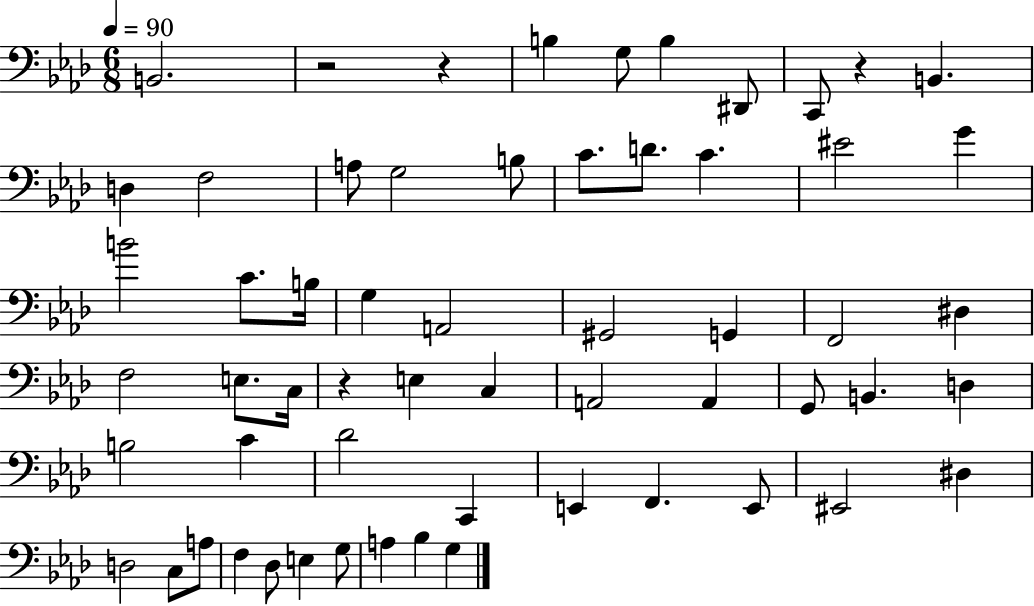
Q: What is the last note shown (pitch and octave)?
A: G3